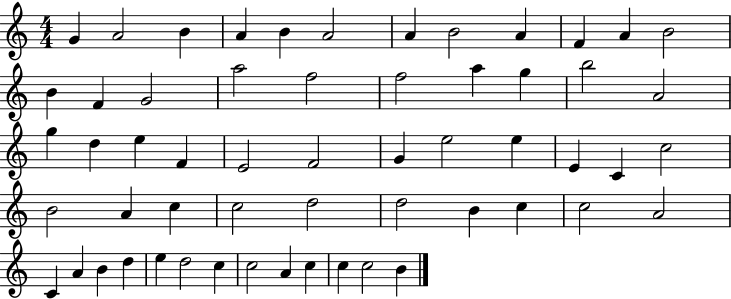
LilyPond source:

{
  \clef treble
  \numericTimeSignature
  \time 4/4
  \key c \major
  g'4 a'2 b'4 | a'4 b'4 a'2 | a'4 b'2 a'4 | f'4 a'4 b'2 | \break b'4 f'4 g'2 | a''2 f''2 | f''2 a''4 g''4 | b''2 a'2 | \break g''4 d''4 e''4 f'4 | e'2 f'2 | g'4 e''2 e''4 | e'4 c'4 c''2 | \break b'2 a'4 c''4 | c''2 d''2 | d''2 b'4 c''4 | c''2 a'2 | \break c'4 a'4 b'4 d''4 | e''4 d''2 c''4 | c''2 a'4 c''4 | c''4 c''2 b'4 | \break \bar "|."
}